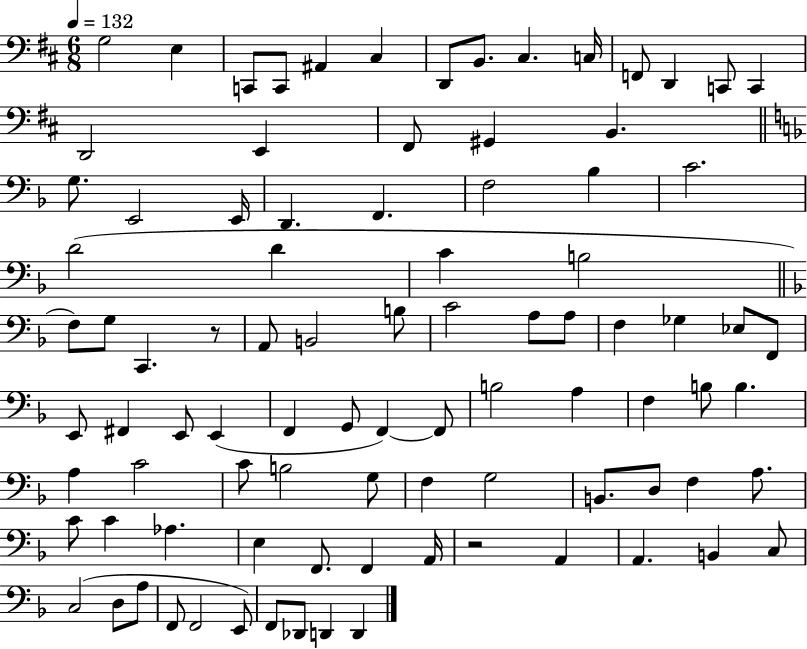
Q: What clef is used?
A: bass